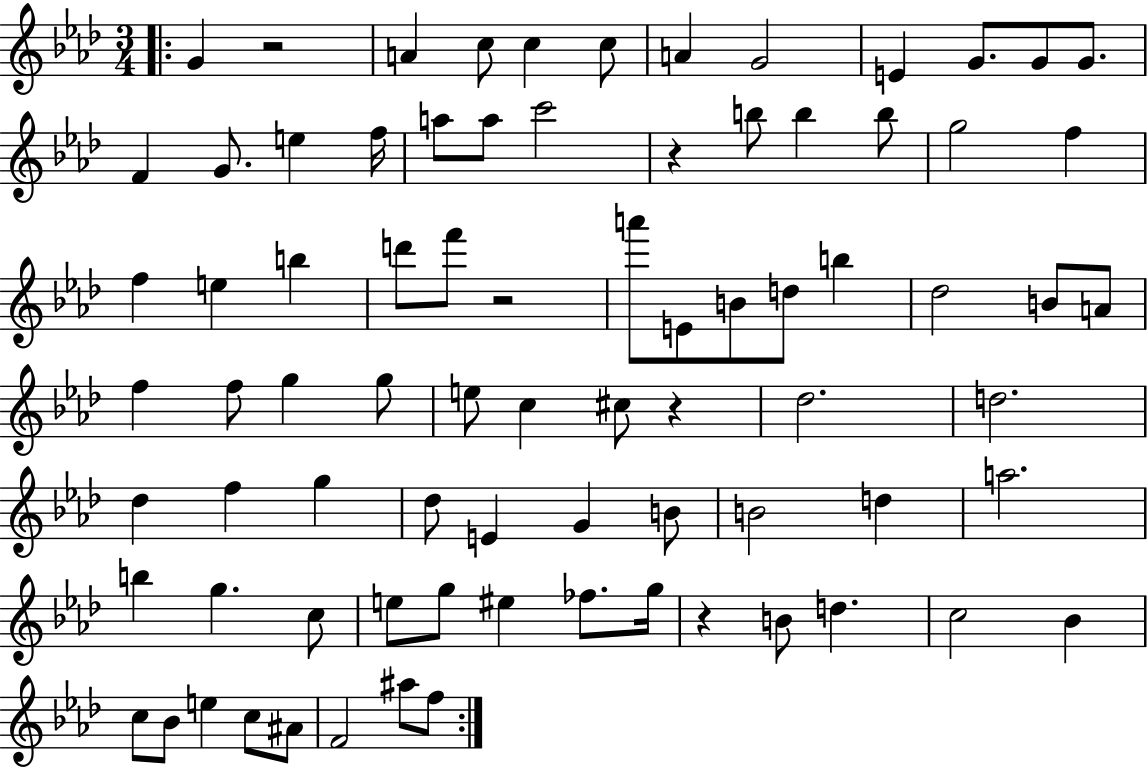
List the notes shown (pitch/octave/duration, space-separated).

G4/q R/h A4/q C5/e C5/q C5/e A4/q G4/h E4/q G4/e. G4/e G4/e. F4/q G4/e. E5/q F5/s A5/e A5/e C6/h R/q B5/e B5/q B5/e G5/h F5/q F5/q E5/q B5/q D6/e F6/e R/h A6/e E4/e B4/e D5/e B5/q Db5/h B4/e A4/e F5/q F5/e G5/q G5/e E5/e C5/q C#5/e R/q Db5/h. D5/h. Db5/q F5/q G5/q Db5/e E4/q G4/q B4/e B4/h D5/q A5/h. B5/q G5/q. C5/e E5/e G5/e E#5/q Fb5/e. G5/s R/q B4/e D5/q. C5/h Bb4/q C5/e Bb4/e E5/q C5/e A#4/e F4/h A#5/e F5/e